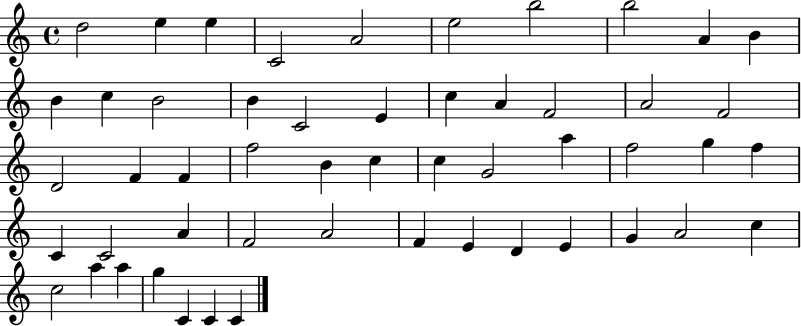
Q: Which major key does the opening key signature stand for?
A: C major